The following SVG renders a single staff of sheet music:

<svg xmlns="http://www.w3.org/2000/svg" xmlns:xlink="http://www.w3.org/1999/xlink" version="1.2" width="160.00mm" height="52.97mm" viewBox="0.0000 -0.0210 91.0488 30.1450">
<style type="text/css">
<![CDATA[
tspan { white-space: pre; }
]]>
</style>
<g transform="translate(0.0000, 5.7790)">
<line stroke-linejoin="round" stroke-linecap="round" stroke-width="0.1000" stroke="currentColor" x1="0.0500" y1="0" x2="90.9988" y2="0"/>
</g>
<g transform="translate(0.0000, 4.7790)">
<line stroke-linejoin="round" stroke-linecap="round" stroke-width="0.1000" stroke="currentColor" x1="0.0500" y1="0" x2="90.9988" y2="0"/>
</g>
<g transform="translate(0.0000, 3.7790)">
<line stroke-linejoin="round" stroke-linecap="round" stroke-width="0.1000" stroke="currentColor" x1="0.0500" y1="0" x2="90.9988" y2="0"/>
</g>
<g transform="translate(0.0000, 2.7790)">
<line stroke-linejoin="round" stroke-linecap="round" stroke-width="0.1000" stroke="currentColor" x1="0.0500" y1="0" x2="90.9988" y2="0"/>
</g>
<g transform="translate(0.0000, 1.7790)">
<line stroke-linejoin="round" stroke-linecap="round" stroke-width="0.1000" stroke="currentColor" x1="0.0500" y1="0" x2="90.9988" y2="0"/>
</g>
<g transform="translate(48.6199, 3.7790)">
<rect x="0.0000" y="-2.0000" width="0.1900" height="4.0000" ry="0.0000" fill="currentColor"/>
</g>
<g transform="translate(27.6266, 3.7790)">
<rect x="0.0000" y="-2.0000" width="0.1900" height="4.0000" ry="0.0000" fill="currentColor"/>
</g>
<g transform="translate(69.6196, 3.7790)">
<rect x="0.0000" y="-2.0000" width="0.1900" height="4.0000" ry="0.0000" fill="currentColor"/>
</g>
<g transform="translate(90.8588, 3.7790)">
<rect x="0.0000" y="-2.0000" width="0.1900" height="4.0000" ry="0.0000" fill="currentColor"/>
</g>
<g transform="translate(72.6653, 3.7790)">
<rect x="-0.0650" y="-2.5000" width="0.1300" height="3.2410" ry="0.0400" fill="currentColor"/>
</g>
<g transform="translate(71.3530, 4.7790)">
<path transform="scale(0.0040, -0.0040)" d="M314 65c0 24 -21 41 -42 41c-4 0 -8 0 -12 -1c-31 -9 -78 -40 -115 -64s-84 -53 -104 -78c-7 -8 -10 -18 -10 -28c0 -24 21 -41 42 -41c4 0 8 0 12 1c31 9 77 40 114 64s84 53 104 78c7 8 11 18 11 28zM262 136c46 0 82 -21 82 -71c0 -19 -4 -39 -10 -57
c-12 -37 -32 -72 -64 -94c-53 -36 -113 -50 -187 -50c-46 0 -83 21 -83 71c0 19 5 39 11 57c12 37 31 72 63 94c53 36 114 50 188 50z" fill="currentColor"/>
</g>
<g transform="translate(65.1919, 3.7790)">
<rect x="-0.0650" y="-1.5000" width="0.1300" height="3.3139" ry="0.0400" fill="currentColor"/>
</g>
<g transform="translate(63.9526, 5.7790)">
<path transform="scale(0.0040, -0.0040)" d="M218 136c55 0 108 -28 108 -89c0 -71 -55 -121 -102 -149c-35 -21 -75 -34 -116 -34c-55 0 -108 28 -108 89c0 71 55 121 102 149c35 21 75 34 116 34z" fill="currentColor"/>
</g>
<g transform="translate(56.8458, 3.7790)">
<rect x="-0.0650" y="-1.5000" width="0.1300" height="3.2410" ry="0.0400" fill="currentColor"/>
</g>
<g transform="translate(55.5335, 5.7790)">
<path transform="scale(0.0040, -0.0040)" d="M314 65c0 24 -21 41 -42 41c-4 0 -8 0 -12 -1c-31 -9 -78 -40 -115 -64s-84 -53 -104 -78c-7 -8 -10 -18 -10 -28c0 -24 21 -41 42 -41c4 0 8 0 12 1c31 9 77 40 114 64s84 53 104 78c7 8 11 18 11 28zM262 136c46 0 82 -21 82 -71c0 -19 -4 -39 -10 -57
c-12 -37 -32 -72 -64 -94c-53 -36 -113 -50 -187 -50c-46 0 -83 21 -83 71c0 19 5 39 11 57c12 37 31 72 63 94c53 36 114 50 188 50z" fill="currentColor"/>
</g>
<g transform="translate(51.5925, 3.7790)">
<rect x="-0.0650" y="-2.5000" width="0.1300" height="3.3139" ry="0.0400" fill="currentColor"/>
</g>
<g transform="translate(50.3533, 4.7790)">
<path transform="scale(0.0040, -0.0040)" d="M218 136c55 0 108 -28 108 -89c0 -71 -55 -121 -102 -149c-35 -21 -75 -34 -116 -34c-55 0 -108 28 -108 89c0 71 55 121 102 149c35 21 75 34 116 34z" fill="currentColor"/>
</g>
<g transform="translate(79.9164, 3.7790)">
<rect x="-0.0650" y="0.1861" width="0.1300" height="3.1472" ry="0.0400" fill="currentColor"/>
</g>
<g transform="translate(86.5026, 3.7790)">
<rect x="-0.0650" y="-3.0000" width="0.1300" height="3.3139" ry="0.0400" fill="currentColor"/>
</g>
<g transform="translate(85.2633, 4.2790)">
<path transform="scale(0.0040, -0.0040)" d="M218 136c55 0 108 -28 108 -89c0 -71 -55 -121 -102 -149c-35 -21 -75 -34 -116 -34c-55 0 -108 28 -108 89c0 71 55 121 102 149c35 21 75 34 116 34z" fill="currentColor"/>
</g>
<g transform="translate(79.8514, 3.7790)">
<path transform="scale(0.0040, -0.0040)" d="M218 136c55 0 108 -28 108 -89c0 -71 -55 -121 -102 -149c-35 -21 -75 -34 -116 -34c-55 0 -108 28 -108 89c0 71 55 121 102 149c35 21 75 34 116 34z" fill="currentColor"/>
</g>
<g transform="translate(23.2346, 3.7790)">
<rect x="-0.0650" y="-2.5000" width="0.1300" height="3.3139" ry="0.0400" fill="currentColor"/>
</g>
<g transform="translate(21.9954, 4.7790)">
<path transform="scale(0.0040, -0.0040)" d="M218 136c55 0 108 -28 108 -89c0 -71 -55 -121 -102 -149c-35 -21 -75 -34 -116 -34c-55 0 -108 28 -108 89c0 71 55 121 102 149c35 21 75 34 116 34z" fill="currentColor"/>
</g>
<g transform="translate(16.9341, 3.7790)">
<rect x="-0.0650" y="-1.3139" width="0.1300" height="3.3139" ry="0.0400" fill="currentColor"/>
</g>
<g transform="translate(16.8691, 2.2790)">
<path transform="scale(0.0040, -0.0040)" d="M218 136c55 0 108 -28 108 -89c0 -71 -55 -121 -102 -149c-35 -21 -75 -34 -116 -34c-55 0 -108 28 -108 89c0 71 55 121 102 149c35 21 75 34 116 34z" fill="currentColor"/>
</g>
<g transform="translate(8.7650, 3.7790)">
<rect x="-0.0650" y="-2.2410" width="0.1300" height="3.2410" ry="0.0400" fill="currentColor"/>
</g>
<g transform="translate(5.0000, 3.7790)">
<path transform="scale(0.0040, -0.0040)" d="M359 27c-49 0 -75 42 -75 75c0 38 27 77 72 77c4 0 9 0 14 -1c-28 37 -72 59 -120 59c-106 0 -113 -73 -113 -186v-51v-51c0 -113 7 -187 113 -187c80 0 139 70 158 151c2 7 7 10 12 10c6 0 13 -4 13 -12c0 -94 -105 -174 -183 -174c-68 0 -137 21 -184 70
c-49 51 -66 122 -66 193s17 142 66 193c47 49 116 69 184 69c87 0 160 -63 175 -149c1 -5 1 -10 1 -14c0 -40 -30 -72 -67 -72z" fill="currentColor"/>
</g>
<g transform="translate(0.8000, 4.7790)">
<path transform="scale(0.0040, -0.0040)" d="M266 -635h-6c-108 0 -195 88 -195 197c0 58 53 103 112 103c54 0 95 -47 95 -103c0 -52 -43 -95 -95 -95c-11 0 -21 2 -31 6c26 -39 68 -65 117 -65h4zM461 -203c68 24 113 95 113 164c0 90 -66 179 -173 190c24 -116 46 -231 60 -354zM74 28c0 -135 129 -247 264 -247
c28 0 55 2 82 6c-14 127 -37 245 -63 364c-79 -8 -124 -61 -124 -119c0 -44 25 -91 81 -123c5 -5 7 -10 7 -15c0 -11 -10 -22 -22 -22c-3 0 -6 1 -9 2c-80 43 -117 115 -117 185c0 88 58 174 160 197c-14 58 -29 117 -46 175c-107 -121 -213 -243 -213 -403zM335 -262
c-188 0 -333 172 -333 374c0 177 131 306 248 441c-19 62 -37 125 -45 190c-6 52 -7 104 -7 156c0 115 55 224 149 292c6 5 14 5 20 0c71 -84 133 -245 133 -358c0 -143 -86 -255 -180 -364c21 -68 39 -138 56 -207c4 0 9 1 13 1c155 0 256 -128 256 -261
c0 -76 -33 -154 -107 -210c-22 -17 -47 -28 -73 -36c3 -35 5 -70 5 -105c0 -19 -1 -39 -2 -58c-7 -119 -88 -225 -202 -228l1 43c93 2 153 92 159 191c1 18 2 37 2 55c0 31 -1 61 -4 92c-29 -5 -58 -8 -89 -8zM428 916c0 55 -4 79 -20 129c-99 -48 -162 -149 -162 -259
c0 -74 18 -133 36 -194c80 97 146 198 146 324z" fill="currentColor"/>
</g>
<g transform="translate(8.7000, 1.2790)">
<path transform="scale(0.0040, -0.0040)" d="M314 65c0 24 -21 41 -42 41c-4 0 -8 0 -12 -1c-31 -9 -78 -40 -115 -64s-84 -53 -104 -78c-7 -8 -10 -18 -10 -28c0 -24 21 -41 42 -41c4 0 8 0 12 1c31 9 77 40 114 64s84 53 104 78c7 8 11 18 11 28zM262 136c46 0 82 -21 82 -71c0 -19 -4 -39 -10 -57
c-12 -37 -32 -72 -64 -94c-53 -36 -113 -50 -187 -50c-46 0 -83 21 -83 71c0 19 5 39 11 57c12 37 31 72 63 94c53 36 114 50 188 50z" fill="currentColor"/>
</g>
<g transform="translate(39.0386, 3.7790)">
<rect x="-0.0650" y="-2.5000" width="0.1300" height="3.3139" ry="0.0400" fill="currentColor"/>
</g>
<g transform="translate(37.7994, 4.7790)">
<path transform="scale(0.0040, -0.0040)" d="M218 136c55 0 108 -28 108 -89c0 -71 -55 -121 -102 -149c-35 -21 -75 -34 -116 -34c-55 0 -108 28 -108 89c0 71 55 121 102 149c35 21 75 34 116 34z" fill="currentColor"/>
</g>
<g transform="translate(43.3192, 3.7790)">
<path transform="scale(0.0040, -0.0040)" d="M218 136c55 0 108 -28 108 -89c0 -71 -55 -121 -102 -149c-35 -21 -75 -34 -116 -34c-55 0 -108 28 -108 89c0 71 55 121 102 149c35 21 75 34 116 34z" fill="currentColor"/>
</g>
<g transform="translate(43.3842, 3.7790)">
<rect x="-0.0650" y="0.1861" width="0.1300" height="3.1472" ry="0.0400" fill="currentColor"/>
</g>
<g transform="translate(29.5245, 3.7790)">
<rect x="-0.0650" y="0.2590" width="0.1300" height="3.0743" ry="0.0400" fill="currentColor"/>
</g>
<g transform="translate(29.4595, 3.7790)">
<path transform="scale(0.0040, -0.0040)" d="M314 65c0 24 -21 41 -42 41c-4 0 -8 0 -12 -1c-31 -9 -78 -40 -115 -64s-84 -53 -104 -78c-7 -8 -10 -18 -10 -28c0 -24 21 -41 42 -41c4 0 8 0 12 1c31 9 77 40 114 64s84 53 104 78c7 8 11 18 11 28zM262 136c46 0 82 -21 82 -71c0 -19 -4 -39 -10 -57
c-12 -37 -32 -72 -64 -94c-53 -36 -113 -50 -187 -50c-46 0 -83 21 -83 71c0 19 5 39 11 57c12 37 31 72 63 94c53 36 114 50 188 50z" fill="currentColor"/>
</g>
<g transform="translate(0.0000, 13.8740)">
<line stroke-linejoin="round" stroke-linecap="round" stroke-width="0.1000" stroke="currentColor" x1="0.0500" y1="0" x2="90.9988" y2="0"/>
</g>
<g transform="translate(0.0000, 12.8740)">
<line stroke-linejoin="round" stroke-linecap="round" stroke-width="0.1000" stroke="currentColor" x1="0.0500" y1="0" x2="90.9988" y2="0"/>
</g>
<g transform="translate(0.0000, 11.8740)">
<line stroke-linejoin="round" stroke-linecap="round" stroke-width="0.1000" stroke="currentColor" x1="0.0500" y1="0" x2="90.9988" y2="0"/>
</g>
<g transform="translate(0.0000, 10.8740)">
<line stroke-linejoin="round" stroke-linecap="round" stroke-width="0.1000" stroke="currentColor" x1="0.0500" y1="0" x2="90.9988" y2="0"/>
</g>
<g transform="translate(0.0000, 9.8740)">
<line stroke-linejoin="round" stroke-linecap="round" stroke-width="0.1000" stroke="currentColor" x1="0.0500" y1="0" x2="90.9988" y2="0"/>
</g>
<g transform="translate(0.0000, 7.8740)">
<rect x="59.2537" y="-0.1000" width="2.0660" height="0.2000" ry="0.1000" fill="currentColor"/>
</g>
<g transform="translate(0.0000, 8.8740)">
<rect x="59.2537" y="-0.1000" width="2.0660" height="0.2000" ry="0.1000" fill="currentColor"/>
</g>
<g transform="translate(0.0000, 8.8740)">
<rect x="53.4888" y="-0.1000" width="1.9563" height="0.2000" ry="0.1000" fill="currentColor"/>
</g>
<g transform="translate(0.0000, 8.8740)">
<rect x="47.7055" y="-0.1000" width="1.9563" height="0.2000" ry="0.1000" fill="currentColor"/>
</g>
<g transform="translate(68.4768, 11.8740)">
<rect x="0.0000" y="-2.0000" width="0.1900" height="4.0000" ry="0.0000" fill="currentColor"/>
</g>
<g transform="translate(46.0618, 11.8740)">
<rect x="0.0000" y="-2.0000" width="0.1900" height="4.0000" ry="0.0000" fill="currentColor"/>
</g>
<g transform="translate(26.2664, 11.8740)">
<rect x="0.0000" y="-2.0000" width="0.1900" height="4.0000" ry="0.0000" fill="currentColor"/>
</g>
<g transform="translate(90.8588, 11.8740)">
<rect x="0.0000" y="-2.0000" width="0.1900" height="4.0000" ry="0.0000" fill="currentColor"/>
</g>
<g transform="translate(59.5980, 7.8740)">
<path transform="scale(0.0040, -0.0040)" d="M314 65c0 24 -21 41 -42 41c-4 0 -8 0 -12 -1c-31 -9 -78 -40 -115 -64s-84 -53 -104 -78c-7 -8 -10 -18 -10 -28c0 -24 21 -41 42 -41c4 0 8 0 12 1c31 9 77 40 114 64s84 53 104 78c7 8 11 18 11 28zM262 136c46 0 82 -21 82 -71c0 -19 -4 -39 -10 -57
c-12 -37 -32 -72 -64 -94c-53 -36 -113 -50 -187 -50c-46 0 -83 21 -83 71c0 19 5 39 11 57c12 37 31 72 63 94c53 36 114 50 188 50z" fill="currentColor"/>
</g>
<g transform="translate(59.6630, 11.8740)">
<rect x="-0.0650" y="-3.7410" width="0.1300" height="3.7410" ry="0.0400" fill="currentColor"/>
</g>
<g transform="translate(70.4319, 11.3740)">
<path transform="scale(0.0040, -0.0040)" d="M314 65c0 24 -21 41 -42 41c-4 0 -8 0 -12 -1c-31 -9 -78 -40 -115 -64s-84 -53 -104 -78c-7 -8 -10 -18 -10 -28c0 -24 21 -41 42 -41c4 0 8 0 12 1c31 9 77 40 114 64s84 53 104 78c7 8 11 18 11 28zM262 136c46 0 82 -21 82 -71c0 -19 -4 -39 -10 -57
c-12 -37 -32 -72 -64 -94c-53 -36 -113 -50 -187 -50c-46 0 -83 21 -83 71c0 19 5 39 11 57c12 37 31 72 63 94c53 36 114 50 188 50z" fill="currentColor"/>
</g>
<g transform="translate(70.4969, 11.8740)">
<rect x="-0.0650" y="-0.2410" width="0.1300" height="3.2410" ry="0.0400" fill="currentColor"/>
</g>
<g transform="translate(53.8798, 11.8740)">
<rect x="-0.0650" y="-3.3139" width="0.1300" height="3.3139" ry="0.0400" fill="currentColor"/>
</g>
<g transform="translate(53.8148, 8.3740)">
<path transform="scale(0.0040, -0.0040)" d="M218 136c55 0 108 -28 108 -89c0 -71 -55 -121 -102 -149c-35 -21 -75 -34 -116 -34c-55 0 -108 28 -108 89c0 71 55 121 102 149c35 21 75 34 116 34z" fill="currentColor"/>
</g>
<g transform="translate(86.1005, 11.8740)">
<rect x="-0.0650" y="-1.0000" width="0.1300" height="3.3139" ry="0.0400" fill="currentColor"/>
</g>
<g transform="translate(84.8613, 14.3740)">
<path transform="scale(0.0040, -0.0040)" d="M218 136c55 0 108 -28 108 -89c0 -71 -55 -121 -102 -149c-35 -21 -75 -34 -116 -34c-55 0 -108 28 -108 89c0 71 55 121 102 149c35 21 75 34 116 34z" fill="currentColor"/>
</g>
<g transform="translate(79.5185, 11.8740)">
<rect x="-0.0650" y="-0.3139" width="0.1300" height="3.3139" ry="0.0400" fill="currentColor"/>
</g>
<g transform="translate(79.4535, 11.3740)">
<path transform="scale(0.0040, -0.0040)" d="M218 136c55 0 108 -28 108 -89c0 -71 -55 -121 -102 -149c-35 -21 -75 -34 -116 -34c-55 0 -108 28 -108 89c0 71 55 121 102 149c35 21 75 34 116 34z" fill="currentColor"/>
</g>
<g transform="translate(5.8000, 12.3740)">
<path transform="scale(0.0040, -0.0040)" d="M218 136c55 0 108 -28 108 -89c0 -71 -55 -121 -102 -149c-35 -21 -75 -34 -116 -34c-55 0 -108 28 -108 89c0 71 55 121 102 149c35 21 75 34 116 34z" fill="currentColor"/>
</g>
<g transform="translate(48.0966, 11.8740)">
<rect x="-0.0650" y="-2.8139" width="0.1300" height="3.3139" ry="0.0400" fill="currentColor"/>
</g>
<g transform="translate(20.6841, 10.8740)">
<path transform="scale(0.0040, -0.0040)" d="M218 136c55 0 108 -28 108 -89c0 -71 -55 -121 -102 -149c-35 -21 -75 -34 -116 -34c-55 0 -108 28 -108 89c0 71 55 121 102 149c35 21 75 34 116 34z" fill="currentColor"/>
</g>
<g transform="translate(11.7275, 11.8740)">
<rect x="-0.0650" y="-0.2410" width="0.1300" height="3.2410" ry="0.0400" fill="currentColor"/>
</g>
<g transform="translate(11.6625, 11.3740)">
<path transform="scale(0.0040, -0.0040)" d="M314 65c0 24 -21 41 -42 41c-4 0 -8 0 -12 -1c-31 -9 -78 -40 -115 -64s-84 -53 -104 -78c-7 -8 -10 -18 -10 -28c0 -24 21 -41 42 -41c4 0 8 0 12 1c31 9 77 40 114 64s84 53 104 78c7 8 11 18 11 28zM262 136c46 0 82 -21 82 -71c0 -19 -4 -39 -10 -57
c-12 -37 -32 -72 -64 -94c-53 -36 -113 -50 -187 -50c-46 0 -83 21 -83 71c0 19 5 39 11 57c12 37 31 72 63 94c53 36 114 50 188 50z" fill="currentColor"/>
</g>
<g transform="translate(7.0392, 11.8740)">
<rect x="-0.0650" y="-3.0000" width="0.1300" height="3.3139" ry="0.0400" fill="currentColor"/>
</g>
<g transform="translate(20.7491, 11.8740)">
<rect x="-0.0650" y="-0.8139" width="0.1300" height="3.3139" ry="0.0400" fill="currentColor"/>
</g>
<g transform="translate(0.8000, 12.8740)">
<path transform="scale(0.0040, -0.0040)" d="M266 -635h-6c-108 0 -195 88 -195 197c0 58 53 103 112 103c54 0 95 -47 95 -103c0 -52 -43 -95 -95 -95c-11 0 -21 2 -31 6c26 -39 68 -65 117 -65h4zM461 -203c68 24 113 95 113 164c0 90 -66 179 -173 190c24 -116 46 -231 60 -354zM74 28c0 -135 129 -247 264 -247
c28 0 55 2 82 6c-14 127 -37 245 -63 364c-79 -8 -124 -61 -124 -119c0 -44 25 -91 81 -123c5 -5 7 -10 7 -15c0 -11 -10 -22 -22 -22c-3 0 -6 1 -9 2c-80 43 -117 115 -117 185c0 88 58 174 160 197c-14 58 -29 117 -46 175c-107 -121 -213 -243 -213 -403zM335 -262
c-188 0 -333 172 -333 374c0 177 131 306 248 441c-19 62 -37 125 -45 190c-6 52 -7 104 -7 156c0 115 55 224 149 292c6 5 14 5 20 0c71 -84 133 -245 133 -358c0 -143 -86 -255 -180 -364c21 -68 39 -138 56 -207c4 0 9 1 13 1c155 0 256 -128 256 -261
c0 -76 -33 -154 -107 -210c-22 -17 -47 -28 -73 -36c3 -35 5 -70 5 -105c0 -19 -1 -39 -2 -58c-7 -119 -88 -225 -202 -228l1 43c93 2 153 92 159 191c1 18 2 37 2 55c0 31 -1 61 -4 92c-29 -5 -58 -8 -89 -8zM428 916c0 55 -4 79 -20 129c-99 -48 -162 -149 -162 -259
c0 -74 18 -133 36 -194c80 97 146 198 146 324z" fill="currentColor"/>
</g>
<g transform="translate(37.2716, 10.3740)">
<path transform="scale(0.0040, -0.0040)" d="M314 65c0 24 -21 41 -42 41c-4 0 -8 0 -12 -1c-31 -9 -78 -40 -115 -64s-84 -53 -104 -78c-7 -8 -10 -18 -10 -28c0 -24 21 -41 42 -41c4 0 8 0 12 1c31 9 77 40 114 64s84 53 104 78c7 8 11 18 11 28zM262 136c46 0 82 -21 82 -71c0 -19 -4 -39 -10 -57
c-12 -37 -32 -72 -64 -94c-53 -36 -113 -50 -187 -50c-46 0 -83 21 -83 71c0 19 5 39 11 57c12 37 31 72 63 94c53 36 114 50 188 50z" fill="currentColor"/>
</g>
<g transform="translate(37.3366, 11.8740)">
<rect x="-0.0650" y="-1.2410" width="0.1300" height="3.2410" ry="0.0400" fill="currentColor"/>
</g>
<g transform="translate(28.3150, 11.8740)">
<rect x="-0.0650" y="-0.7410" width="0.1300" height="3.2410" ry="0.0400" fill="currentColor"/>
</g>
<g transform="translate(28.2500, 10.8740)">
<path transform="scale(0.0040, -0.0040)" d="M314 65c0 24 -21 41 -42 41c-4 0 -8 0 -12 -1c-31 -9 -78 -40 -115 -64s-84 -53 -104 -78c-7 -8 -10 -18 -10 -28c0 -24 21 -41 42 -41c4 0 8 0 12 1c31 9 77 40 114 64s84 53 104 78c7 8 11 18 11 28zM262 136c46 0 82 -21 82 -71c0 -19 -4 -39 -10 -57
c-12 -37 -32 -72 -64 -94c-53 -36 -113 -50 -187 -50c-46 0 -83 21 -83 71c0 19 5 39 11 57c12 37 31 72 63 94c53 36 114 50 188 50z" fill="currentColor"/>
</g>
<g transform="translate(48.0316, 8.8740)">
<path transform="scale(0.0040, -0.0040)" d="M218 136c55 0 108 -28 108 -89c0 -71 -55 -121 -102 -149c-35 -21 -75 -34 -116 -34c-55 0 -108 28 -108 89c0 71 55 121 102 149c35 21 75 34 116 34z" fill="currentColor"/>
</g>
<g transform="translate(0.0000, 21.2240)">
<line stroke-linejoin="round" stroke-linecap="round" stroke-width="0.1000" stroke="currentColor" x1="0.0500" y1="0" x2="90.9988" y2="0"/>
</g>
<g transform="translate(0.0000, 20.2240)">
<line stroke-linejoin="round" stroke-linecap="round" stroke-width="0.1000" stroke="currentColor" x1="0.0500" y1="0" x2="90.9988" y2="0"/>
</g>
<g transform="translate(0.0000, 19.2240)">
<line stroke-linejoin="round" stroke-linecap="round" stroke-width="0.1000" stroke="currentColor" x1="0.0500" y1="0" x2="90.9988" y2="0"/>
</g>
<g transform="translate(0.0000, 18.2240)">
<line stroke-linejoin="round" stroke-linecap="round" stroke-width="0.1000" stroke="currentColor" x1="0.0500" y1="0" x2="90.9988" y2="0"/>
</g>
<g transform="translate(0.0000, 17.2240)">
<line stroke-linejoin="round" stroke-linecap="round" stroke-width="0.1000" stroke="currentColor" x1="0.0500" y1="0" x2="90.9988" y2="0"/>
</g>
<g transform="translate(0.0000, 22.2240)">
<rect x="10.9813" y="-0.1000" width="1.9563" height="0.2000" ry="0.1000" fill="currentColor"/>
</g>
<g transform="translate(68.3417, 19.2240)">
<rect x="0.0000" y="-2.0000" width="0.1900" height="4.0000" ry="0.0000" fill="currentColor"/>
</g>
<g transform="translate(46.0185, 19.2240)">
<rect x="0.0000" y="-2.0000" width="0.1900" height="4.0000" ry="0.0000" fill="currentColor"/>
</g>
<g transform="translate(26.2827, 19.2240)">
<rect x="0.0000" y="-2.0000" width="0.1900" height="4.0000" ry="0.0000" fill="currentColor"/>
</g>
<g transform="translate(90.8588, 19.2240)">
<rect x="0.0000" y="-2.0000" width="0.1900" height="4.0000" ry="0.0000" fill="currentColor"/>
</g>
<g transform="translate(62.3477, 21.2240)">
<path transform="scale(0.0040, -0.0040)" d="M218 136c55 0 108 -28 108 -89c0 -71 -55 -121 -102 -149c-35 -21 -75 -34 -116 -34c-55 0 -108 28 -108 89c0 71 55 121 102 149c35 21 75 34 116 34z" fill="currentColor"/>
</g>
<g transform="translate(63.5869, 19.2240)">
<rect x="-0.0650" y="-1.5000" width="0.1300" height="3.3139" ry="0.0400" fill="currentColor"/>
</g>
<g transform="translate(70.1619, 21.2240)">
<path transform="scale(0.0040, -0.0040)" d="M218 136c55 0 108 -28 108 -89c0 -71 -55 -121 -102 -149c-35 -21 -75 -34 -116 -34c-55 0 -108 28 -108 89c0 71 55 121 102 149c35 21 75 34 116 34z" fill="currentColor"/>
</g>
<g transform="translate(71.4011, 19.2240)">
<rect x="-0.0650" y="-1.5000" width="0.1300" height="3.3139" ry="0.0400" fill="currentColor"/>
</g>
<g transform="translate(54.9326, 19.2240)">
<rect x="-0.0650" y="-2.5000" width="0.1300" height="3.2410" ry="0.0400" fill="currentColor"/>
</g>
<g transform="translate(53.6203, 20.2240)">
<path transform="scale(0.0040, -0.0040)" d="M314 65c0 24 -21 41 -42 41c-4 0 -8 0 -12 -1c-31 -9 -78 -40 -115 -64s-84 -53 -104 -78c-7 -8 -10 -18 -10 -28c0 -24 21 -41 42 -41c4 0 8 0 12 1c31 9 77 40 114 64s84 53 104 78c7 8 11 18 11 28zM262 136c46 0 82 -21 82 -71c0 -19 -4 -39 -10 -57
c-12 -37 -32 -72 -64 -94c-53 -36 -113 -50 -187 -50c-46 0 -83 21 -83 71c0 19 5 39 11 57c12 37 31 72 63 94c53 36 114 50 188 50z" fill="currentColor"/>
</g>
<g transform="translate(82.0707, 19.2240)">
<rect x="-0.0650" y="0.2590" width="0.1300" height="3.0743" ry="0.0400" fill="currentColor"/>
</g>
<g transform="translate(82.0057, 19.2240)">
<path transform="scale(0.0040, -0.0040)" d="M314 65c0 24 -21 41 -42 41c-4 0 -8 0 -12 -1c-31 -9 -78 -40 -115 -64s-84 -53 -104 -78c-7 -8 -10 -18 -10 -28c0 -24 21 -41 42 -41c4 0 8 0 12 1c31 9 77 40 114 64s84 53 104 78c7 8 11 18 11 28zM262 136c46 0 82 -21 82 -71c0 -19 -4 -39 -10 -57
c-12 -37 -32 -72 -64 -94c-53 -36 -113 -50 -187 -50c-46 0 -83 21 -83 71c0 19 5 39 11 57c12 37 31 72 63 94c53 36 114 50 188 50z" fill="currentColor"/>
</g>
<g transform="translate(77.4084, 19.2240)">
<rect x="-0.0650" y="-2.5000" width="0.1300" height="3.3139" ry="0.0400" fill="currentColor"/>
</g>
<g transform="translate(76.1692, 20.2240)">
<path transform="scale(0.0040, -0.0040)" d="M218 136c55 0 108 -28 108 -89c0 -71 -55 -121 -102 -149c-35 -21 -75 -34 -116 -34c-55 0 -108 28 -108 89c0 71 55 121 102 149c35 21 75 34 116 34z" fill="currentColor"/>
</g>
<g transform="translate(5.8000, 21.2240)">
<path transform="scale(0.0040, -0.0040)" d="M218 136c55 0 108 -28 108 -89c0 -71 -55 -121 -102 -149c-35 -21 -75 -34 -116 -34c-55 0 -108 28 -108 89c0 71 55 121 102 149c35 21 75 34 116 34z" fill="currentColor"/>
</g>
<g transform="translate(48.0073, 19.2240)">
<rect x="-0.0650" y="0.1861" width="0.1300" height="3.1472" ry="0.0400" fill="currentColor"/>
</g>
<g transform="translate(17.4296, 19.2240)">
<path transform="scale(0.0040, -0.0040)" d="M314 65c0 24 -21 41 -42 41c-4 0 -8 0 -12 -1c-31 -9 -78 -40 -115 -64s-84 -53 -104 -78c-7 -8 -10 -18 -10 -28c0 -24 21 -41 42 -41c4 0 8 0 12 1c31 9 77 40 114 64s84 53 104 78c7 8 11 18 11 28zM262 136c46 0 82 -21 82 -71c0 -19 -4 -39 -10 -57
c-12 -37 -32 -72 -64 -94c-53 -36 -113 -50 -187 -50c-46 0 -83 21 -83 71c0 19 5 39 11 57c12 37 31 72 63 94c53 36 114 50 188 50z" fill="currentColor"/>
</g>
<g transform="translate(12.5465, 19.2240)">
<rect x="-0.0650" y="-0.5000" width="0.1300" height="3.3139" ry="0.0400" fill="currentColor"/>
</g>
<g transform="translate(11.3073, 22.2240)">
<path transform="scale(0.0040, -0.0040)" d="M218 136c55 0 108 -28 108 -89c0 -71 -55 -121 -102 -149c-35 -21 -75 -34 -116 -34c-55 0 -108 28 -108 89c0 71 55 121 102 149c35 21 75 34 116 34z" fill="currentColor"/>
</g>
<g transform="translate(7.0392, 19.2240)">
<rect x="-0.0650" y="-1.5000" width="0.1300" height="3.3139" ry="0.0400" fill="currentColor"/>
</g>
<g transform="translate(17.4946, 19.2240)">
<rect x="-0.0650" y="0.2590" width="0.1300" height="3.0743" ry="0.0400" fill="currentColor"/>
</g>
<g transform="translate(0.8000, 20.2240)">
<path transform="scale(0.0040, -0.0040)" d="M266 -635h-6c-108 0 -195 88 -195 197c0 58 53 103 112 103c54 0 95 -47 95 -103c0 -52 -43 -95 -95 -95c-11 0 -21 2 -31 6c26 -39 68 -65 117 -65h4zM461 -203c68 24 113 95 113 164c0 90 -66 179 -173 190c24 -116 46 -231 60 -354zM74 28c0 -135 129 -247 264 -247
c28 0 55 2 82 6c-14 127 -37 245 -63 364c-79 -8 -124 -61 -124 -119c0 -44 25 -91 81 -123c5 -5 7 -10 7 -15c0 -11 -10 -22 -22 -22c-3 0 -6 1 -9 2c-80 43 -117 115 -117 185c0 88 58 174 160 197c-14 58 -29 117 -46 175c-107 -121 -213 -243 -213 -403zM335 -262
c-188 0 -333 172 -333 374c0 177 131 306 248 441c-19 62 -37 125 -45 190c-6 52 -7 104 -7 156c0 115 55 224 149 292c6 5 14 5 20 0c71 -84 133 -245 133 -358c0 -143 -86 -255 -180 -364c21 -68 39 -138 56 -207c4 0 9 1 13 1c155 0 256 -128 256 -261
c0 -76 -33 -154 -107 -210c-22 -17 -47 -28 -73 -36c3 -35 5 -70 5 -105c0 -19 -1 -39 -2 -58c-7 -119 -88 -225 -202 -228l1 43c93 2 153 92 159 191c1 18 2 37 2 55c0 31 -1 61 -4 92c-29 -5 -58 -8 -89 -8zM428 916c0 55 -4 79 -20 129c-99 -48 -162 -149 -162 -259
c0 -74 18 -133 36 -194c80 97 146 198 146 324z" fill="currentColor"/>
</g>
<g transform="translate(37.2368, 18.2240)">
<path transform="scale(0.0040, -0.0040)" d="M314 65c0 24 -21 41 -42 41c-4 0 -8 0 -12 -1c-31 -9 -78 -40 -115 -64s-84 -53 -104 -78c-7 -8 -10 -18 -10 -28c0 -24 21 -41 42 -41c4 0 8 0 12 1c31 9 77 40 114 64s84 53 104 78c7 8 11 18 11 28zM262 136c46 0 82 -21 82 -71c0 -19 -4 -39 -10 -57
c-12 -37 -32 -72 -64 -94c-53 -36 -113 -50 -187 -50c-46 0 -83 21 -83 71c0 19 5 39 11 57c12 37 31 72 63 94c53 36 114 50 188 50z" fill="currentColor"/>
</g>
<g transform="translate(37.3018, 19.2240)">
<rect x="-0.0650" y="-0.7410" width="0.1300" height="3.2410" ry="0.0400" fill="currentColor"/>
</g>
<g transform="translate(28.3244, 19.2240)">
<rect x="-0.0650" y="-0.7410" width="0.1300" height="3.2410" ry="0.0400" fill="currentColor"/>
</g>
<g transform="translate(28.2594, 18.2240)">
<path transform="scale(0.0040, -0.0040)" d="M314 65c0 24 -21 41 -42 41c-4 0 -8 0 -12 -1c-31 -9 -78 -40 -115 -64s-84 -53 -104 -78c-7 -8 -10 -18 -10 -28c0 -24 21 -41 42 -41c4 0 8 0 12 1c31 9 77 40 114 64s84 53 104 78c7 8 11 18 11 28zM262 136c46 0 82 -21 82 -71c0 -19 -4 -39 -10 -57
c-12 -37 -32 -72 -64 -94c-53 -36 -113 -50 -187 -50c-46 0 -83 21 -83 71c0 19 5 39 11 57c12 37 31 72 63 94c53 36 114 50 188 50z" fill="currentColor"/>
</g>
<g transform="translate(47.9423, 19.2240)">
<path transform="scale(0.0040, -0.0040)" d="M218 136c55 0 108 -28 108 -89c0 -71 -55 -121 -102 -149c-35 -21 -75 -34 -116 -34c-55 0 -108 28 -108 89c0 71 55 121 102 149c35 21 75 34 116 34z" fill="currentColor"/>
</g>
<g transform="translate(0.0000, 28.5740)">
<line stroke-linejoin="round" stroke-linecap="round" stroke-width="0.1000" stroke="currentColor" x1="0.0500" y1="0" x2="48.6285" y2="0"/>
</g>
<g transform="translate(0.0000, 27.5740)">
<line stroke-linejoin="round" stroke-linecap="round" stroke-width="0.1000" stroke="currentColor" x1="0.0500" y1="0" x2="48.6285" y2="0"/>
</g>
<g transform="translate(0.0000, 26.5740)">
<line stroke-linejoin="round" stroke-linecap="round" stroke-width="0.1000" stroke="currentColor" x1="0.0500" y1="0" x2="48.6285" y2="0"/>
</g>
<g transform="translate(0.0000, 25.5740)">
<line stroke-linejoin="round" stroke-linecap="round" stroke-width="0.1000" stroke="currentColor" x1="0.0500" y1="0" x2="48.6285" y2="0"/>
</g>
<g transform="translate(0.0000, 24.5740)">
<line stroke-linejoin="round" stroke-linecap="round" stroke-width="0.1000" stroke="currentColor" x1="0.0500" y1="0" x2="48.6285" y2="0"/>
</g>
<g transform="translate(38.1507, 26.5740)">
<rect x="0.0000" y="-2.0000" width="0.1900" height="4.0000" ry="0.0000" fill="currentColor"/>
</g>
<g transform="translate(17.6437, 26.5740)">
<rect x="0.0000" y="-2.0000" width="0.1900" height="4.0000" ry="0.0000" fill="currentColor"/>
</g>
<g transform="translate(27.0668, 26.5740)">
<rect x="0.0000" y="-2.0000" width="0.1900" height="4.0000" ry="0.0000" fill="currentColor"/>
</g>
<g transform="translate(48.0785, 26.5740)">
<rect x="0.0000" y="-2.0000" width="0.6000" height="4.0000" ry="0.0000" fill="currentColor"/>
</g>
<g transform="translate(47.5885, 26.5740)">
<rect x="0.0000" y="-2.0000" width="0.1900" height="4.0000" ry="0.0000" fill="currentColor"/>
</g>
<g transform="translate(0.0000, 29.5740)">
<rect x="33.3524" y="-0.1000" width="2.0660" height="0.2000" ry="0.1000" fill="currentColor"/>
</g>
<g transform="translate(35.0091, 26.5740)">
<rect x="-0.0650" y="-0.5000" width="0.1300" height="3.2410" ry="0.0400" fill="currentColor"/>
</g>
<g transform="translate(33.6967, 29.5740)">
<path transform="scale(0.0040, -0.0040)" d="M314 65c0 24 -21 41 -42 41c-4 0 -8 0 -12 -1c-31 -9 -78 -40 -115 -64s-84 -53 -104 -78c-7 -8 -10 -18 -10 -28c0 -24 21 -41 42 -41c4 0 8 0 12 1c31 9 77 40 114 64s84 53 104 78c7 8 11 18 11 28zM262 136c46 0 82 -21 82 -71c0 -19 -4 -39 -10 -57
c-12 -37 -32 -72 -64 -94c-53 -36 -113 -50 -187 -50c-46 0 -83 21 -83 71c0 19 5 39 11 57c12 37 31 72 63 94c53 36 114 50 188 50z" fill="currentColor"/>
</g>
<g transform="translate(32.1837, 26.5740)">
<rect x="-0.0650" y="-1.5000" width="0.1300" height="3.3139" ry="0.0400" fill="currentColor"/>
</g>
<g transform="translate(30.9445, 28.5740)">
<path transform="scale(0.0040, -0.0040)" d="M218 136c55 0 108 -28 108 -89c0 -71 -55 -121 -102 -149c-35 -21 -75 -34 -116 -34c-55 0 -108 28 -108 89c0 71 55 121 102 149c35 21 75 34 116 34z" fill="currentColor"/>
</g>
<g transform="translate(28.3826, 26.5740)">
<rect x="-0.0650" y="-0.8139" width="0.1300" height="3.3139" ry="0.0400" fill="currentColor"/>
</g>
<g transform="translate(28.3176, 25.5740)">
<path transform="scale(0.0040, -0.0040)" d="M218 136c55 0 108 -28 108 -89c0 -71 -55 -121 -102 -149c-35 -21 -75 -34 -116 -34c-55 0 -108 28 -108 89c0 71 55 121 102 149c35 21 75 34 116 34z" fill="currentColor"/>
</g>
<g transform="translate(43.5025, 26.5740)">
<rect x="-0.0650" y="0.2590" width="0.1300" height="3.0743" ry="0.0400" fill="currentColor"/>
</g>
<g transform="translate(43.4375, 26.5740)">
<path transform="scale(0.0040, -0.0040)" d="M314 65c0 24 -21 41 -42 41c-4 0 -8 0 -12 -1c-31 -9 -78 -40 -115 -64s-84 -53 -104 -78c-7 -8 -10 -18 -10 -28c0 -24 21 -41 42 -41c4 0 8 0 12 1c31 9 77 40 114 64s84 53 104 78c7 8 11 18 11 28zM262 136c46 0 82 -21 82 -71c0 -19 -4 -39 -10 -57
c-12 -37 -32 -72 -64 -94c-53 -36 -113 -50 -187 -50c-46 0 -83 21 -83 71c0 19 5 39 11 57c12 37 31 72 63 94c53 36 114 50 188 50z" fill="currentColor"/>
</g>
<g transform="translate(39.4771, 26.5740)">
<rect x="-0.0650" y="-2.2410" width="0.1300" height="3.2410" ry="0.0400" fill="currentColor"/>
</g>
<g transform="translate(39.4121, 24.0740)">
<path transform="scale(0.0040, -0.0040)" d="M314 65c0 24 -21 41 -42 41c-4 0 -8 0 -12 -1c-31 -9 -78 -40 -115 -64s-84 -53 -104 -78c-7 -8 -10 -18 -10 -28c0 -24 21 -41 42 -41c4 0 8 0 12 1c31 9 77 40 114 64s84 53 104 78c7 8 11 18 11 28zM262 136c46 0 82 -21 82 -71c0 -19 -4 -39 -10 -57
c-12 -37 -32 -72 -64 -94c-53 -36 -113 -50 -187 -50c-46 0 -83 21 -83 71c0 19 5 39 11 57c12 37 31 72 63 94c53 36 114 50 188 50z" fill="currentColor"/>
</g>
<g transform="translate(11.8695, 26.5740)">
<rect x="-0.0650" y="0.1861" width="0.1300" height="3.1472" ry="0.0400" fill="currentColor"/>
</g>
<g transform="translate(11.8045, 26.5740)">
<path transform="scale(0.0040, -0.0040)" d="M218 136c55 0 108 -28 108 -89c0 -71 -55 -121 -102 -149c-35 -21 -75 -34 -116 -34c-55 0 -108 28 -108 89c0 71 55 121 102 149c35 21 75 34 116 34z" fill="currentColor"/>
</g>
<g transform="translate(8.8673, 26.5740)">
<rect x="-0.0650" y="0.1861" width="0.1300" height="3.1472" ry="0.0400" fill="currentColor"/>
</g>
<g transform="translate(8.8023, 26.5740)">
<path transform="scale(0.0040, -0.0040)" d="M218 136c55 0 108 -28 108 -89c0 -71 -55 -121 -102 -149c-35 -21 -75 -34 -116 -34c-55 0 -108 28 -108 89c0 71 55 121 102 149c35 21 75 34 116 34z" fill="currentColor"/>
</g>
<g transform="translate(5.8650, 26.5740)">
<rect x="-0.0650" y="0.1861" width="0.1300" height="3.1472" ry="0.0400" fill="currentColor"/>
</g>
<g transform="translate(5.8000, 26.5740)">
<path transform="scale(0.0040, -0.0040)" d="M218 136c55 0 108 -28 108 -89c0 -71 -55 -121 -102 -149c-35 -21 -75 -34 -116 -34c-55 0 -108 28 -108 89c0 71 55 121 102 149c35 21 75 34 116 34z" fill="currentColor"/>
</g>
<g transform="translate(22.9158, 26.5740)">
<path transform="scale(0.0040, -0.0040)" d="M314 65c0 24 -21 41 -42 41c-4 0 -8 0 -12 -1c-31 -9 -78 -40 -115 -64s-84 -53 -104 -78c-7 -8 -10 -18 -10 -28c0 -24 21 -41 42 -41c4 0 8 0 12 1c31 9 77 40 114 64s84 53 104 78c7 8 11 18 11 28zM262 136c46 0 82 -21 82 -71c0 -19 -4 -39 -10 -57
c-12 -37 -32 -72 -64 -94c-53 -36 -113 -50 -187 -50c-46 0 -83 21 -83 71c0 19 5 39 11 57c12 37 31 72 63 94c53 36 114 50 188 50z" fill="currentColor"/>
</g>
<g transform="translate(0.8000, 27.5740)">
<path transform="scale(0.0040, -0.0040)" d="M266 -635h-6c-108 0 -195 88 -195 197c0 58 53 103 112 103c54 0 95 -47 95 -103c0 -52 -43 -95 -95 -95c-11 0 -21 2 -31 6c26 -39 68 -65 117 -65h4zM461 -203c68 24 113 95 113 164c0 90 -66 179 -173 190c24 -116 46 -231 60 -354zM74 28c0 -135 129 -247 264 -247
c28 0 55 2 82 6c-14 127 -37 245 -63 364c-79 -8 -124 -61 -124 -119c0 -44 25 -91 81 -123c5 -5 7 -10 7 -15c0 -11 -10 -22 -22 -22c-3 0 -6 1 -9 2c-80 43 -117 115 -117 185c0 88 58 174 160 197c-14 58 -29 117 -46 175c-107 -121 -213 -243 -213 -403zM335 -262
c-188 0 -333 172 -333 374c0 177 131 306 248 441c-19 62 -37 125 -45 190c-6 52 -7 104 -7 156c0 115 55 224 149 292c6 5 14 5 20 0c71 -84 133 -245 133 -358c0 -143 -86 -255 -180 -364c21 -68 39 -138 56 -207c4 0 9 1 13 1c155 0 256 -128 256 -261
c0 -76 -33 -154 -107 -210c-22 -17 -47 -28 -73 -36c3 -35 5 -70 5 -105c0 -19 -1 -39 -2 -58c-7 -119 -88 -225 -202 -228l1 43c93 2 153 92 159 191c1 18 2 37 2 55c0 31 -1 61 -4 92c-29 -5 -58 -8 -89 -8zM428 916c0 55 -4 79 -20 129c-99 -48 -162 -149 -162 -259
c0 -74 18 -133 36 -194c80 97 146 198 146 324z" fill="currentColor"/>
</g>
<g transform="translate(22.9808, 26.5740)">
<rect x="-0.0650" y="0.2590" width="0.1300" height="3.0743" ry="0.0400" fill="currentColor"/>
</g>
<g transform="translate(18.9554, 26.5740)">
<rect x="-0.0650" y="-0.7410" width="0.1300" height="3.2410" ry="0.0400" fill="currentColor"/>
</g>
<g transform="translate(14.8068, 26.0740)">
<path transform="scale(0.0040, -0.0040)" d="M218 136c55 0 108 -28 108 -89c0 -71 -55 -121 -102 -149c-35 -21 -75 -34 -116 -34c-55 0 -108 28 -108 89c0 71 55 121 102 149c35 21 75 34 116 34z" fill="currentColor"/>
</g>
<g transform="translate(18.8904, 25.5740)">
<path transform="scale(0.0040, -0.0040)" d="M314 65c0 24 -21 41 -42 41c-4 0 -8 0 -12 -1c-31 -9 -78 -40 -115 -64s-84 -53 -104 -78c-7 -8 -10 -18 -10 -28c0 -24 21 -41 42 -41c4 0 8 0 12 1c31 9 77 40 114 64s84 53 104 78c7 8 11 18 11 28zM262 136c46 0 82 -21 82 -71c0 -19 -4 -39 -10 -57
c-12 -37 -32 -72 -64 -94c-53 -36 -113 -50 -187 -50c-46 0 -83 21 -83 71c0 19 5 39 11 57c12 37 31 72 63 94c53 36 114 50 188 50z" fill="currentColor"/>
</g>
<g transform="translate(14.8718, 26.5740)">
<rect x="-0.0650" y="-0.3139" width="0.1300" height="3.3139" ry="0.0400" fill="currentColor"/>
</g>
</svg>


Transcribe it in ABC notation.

X:1
T:
M:C
L:1/8
K:C
g4 e2 G2 | B4 G2 B2 | G2 E4 E2 | G4 B2 A2 |
A2 c4 d2 | d4 e4 | a2 b2 c'4 | c4 c2 D2 |
E2 C2 B4 | d4 d4 | B2 G4 E2 | E2 G2 B4 |
B2 B2 B2 c2 | d4 B4 | d2 E2 C4 | g4 B4 |]